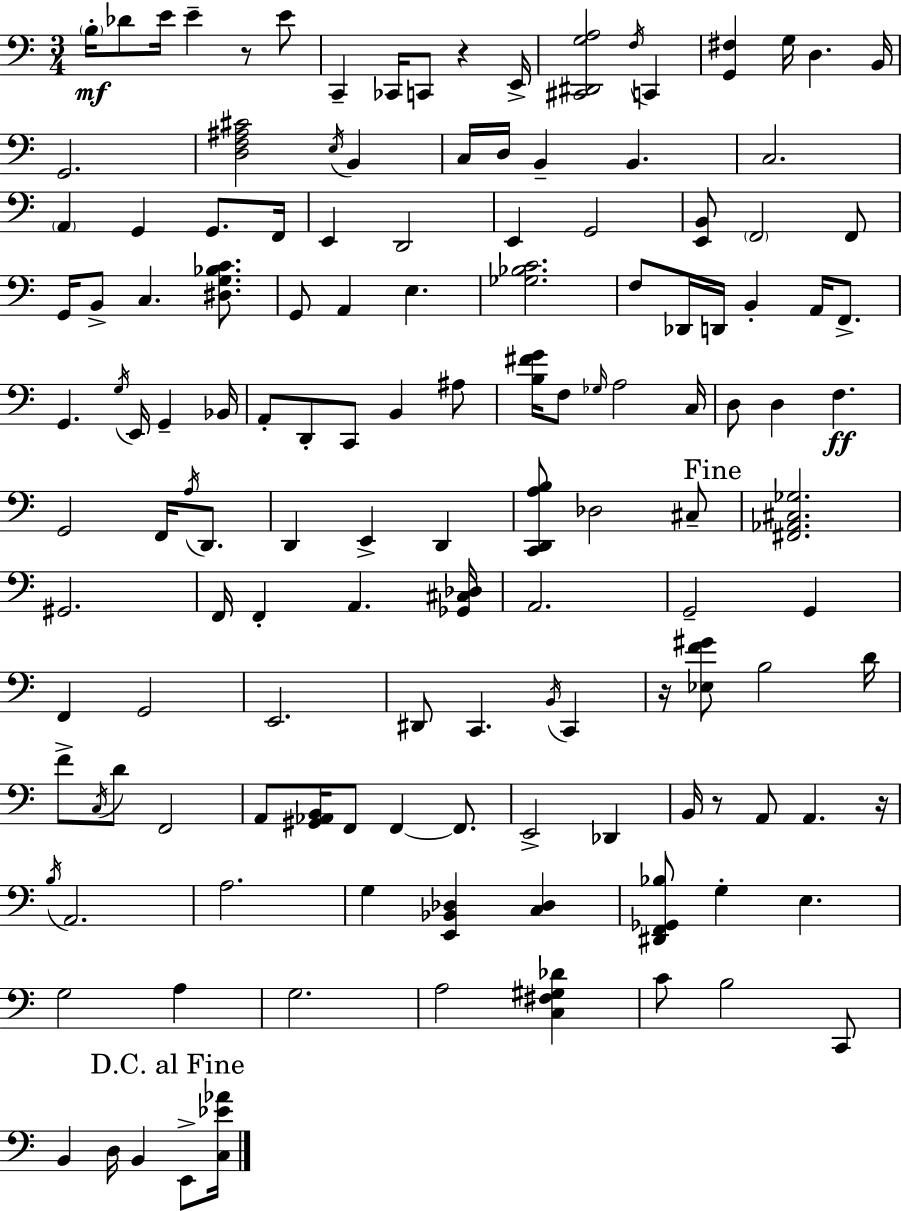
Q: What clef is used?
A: bass